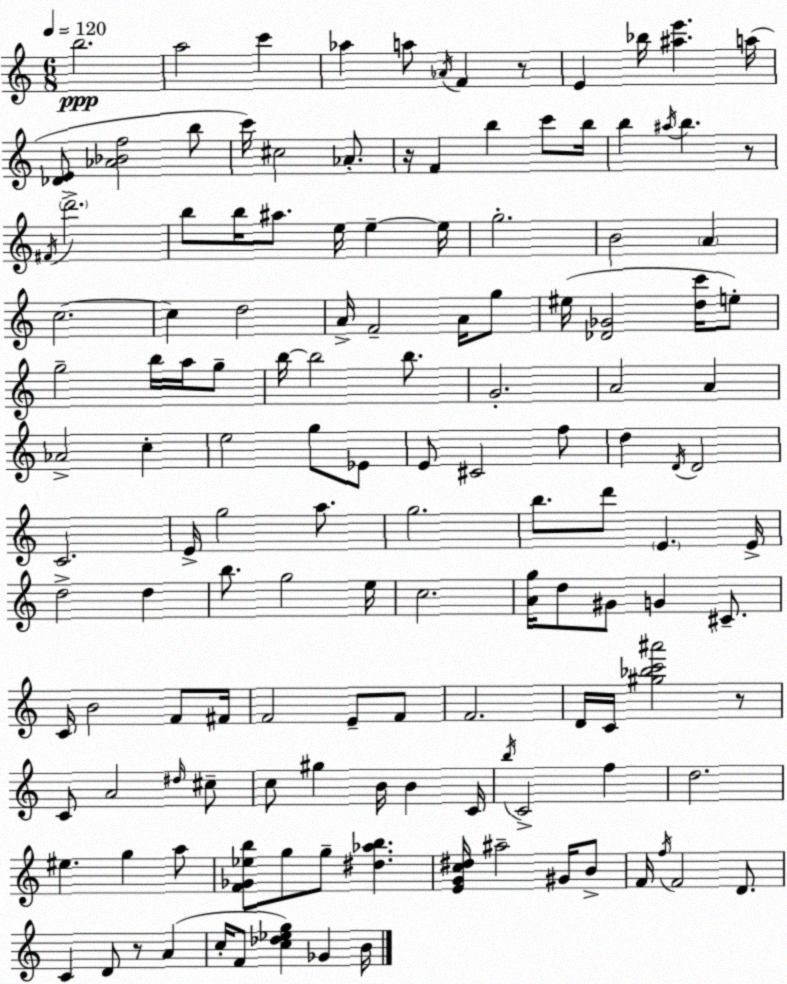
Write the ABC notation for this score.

X:1
T:
M:6/8
L:1/8
Q:1/4=120
K:C
!ppp!b6 | a4 c'2 | _a2 =a {/_A/2} F2 z | E2 _b/2 [^ae']3 (=a/2 |
[_DE] [_A_Bf]4 =b | c'/2) ^c4 ._A3/2 | z/2 F2 b2 c' b/2 | b2 {/^a/2} b3 z |
{/^F/2} !accent!d'6 | b b/2 ^a3/2 e/2 !tenuto!e2- e/2 | .g6 | B4 A2 |
c6- | c2 d4 | !accent!A/2 !tenuto!F4 A/2 g | (^e/2 [_D_G]4 [=dc']/2 .=e) |
!tenuto!g4 b/2 a/2 !tenuto!g | b/2- b4 b3/2 | .G6 | A4 A2 |
!accent!_A4 .c2 | e4 g _E | E ^C4 f | d2 {/D/2} D4 |
C6 | !accent!E/2 g4 a3/2 | g6 | b3/2 d' E3 !accent!E/2 |
!accent!d4 d2 | b3/2 g4 e/2 | c6 | [Ag]/2 d ^G =G2 !tenuto!^C3/2 |
C/2 B4 F ^F/2 | F4 !tenuto!E F | F6 | D/2 C/2 [^g_bc'^a']4 z |
C A4 {^d/2} !tenuto!^c | c ^g2 B/2 B2 C/2 | {/b/2} !accent!C4 f2 | d6 |
^e3 g2 a | [F_G_eb] =g !tenuto!=g [^d_ab]3 | [EGc^d]/2 !tenuto!^a4 ^G/2 !accent!B | F/2 {/f/2} F4 D3/2 |
C2 D z (A2 | .c/2 F [c_d_eg]2) _G2 B/2 |]